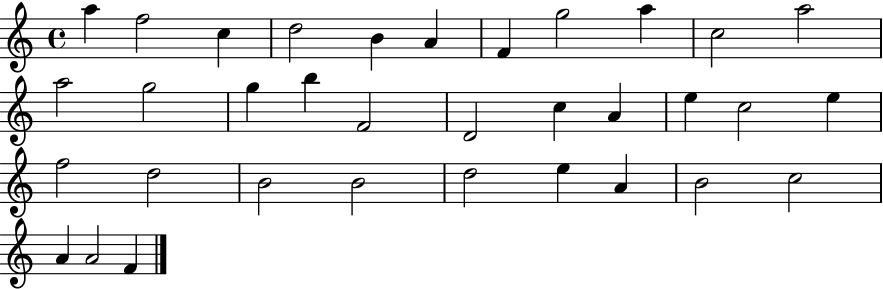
{
  \clef treble
  \time 4/4
  \defaultTimeSignature
  \key c \major
  a''4 f''2 c''4 | d''2 b'4 a'4 | f'4 g''2 a''4 | c''2 a''2 | \break a''2 g''2 | g''4 b''4 f'2 | d'2 c''4 a'4 | e''4 c''2 e''4 | \break f''2 d''2 | b'2 b'2 | d''2 e''4 a'4 | b'2 c''2 | \break a'4 a'2 f'4 | \bar "|."
}